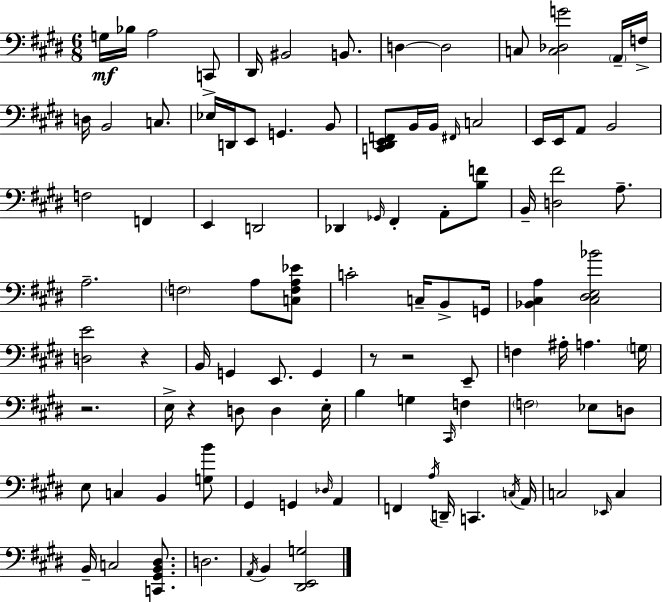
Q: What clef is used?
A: bass